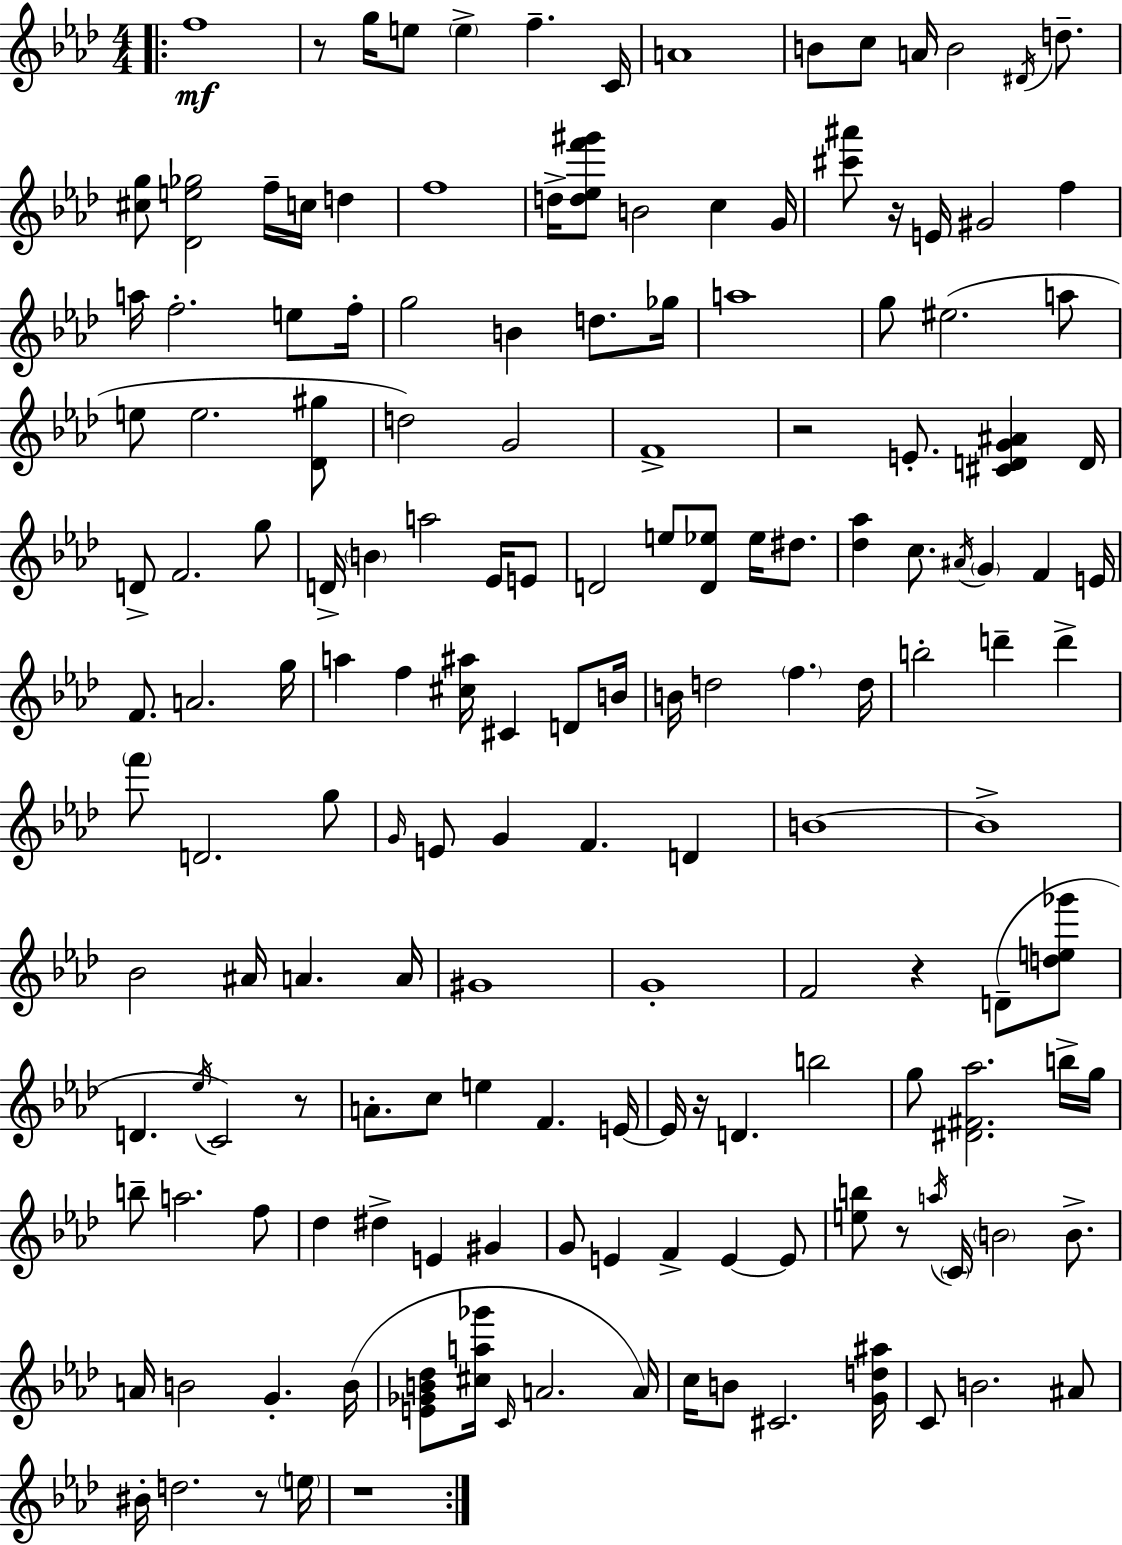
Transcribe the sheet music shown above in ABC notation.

X:1
T:
M:4/4
L:1/8
K:Ab
|: !mf!f8 | z g/2 =e !accent!=e2 !tenuto!f3 C/2 | =A8 | =B c =A/2 =B4 {/^D/2} !tenuto!=d3/2 |
[^cg] [D=e_g]4 !tenuto!f/2 =c/2 =d2 | f8 | !accent!=d/2 [=def'^g'] =B4 c2 =G/2 | [^c'^a'] z/2 =E/2 ^G4 f2 |
=a/2 .f6 =e .f/2 | g4 =B2 =d3/2 _g/2 | =a8 | g (^e6 =a |
=e =e6 [D^g] | =d4) G4 | !accent!F8 | z4 .=E3/2 [^C=DG^A]2 =D/2 |
!accent!=D F6 g | !accent!=D/2 =B2 =a4 E/2 =E | =D4 =e [=D_e] _e/2 ^d3/2 | [da]2 c3/2 {/^A/2} G2 F2 =E/2 |
F3/2 =A6 g/2 | =a2 f2 [^c^a]/2 ^C2 =D =B/2 | =B/2 =d4 f3 =d/2 | .=b4 !tenuto!=d'2 !accent!=d'2 |
f' =D6 g | {G/2} =E G2 F3 =D2 | =B8- | !accent!=B8 |
B4 ^A/2 =A3 =A/2 | ^G8 | .G8 | F4 z2 (!tenuto!=D [=d=e_g'] |
=D3 {/e/2} C4) z | .=A3/2 c =e2 F3 =E/2- | =E/2 z/2 =D3 =b4 | g [^D^Fa]6 !accent!=b/2 g/2 |
!tenuto!=b =a6 f | d2 !accent!^d2 =E2 ^G2 | G =E2 !accent!F2 =E2- =E | [=e=b] z {/=a/2} C/2 =B4 !accent!=B3/2 |
=A/2 =B4 .G3 (=B/2 | [=E_G=Bd] [^c=a_g']/2 {=C/2} =A6 =A/2) | c/2 =B ^C6 [G=d^a]/2 | C =B6 ^A |
.^B/2 =d6 z =e/2 | z8 :|